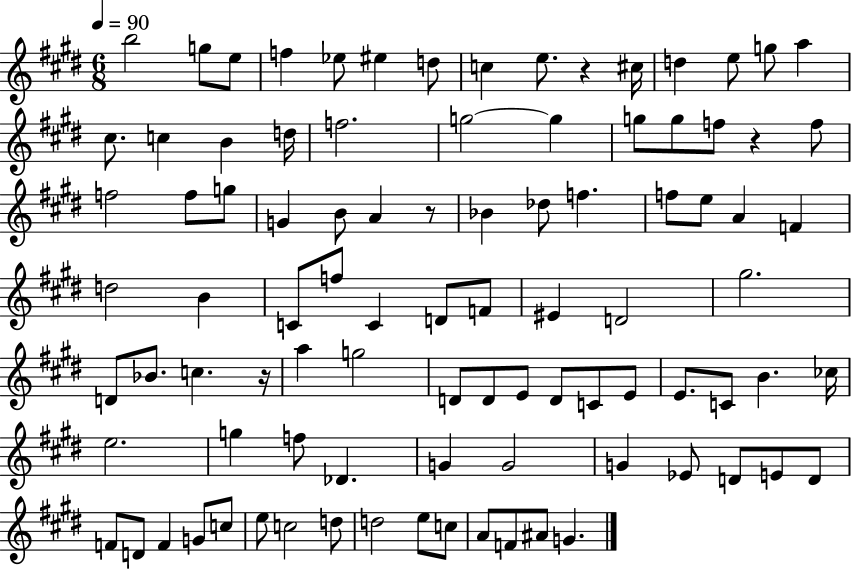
B5/h G5/e E5/e F5/q Eb5/e E#5/q D5/e C5/q E5/e. R/q C#5/s D5/q E5/e G5/e A5/q C#5/e. C5/q B4/q D5/s F5/h. G5/h G5/q G5/e G5/e F5/e R/q F5/e F5/h F5/e G5/e G4/q B4/e A4/q R/e Bb4/q Db5/e F5/q. F5/e E5/e A4/q F4/q D5/h B4/q C4/e F5/e C4/q D4/e F4/e E#4/q D4/h G#5/h. D4/e Bb4/e. C5/q. R/s A5/q G5/h D4/e D4/e E4/e D4/e C4/e E4/e E4/e. C4/e B4/q. Cb5/s E5/h. G5/q F5/e Db4/q. G4/q G4/h G4/q Eb4/e D4/e E4/e D4/e F4/e D4/e F4/q G4/e C5/e E5/e C5/h D5/e D5/h E5/e C5/e A4/e F4/e A#4/e G4/q.